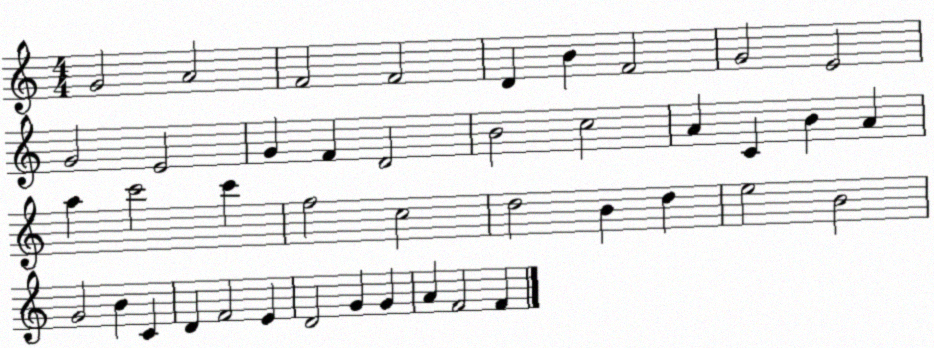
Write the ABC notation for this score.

X:1
T:
M:4/4
L:1/8
K:C
G4 A4 | F4 F4 | D2 B2 F4 | G4 E4 |
G4 E4 | G2 F2 D4 | B4 c4 | A2 C2 B2 A2 |
a2 c'4 c'2 | f4 c4 | d4 B2 d2 | e4 B4 |
G4 B2 C2 | D2 F4 E2 | D4 G2 G2 | A2 F4 F2 |]